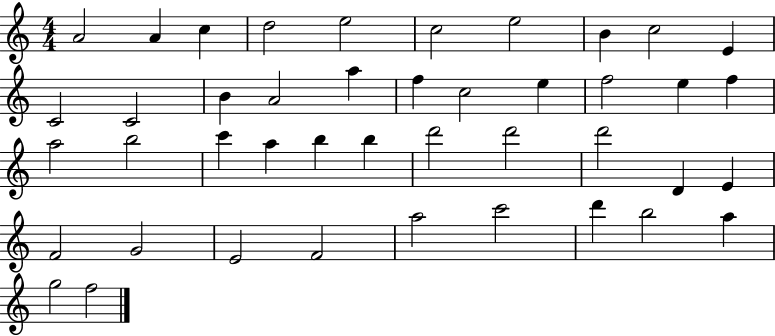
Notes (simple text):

A4/h A4/q C5/q D5/h E5/h C5/h E5/h B4/q C5/h E4/q C4/h C4/h B4/q A4/h A5/q F5/q C5/h E5/q F5/h E5/q F5/q A5/h B5/h C6/q A5/q B5/q B5/q D6/h D6/h D6/h D4/q E4/q F4/h G4/h E4/h F4/h A5/h C6/h D6/q B5/h A5/q G5/h F5/h